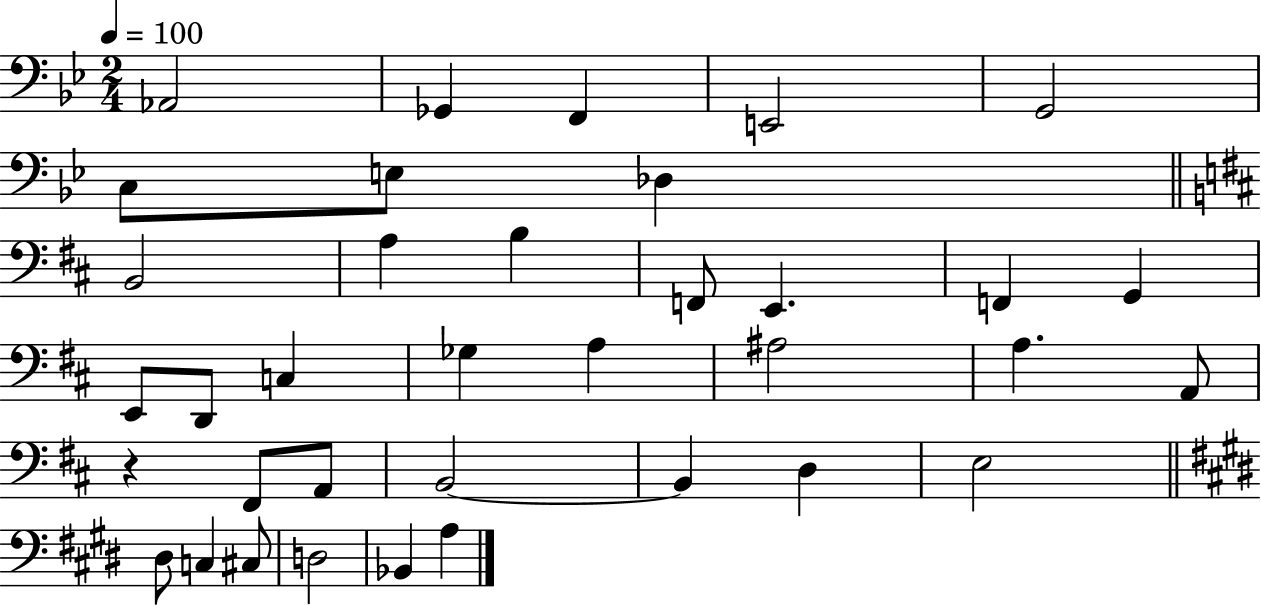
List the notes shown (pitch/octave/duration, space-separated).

Ab2/h Gb2/q F2/q E2/h G2/h C3/e E3/e Db3/q B2/h A3/q B3/q F2/e E2/q. F2/q G2/q E2/e D2/e C3/q Gb3/q A3/q A#3/h A3/q. A2/e R/q F#2/e A2/e B2/h B2/q D3/q E3/h D#3/e C3/q C#3/e D3/h Bb2/q A3/q